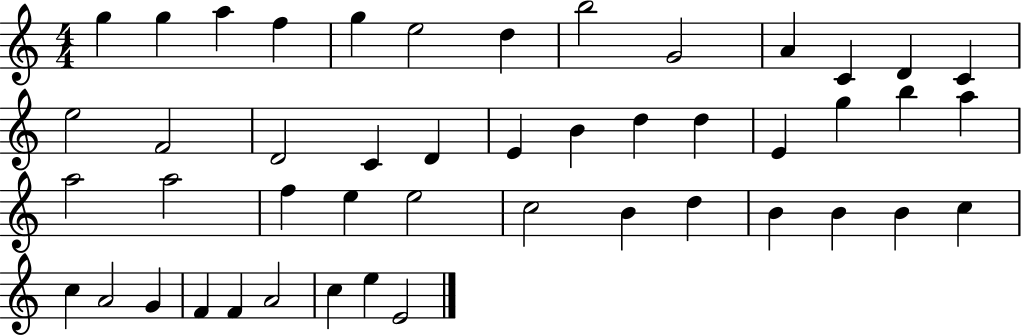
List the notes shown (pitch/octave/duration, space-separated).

G5/q G5/q A5/q F5/q G5/q E5/h D5/q B5/h G4/h A4/q C4/q D4/q C4/q E5/h F4/h D4/h C4/q D4/q E4/q B4/q D5/q D5/q E4/q G5/q B5/q A5/q A5/h A5/h F5/q E5/q E5/h C5/h B4/q D5/q B4/q B4/q B4/q C5/q C5/q A4/h G4/q F4/q F4/q A4/h C5/q E5/q E4/h